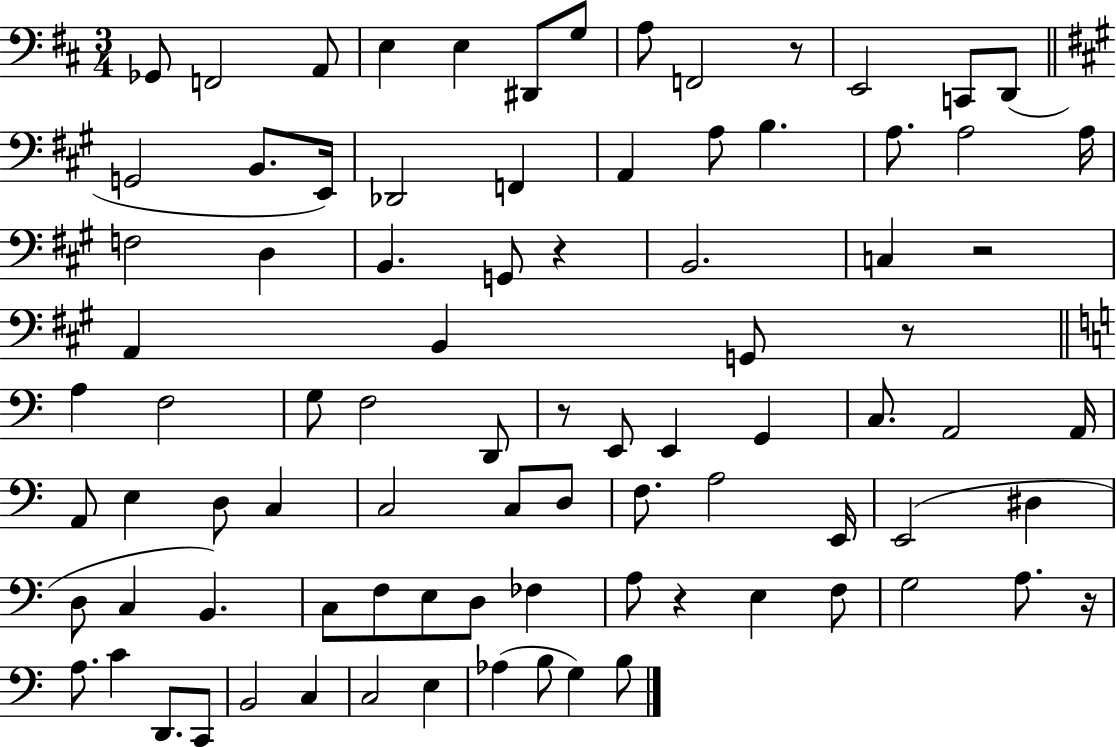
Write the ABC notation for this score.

X:1
T:
M:3/4
L:1/8
K:D clef=bass
_G,, =F,,4 A,, | E,2 E,2 ^D,, G, | A, =F,,4 z | E,,4 =C,, (D,, ||
K:A clef=bass
=G,,4 B,,3/2 E,,/2) | _D,,4 =F,,2 | A,,2 A, B,3 | A,3/2 A,4 A,/2 |
=F,4 D,2 | B,,3 =G,, z2 | B,,6 | =C,2 z4 |
A,,2 B,,2 =G,, z ||
K:C clef=bass
A,2 F,4 | G, F,4 D,, | z E,, E,,2 G,,2 | C,3/2 A,,4 A,,/2 |
A,, E,2 D, C,2 | C,4 C, D, | F,3/2 A,4 E,,/2 | (E,,4 ^D,2 |
D, C,2 B,,3) | C, F, E, D, _F,2 | A, z2 E,2 F, | G,4 A,3/2 z/2 |
A,3/2 C2 D,,3/2 C,, | B,,4 C,2 | C,4 E,2 | (_A,2 B, G,2) B, |]